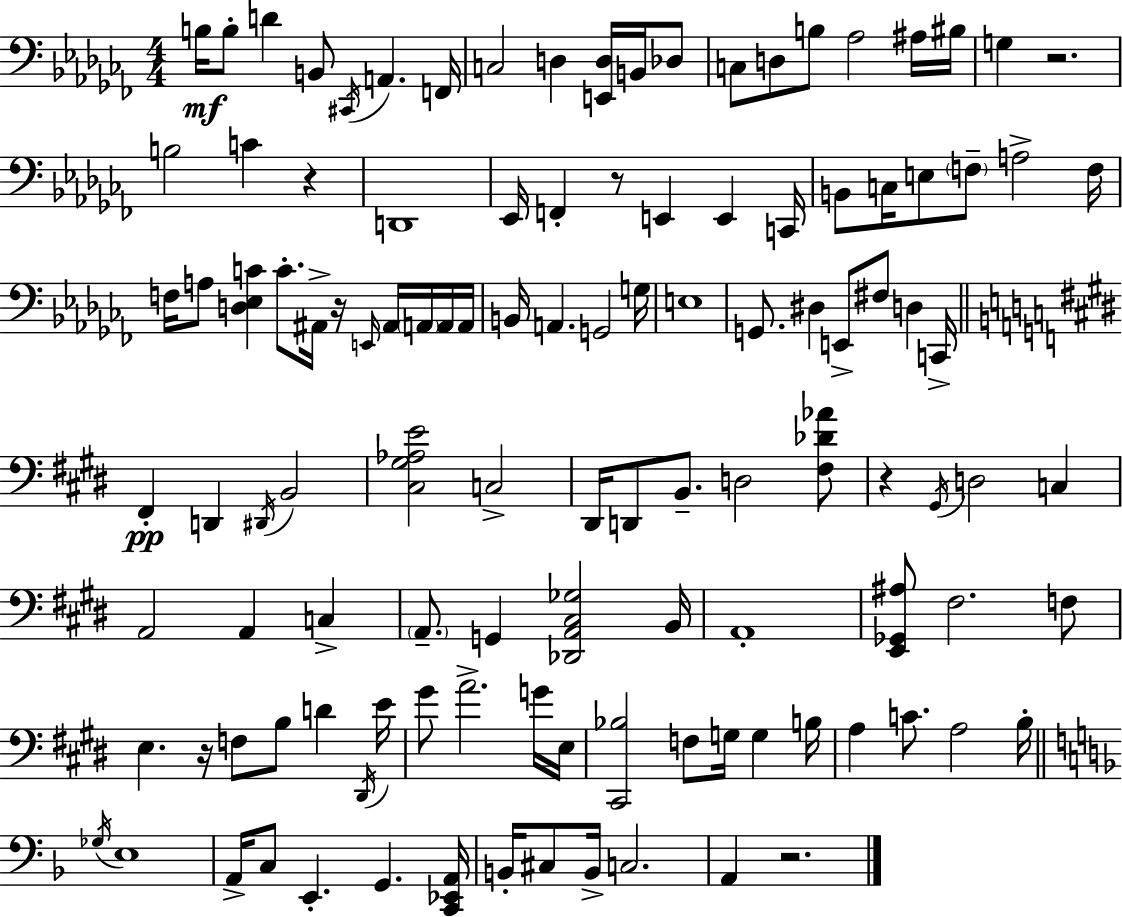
{
  \clef bass
  \numericTimeSignature
  \time 4/4
  \key aes \minor
  b16\mf b8-. d'4 b,8 \acciaccatura { cis,16 } a,4. f,16 | c2 d4 <e, d>16 b,16 des8 | c8 d8 b8 aes2 ais16 bis16 | g4 r2. | \break b2 c'4 r4 | d,1 | ees,16 f,4-. r8 e,4 e,4 c,16 | b,8 c16 e8 \parenthesize f8-- a2-> f16 | \break f16 a8 <d ees c'>4 c'8.-. ais,16-> r16 \grace { e,16 } ais,16 \parenthesize a,16 a,16 a,16 | b,16 a,4. g,2 g16 | e1 | g,8. dis4 e,8-> fis8 d4 c,16-> | \break \bar "||" \break \key e \major fis,4-.\pp d,4 \acciaccatura { dis,16 } b,2 | <cis gis aes e'>2 c2-> | dis,16 d,8 b,8.-- d2 <fis des' aes'>8 | r4 \acciaccatura { gis,16 } d2 c4 | \break a,2 a,4 c4-> | \parenthesize a,8.-- g,4 <des, a, cis ges>2 b,16 | a,1-. | <e, ges, ais>8 fis2. f8 | \break e4. r16 f8 b8 d'4 \acciaccatura { dis,16 } e'16 | gis'8 a'2.-> g'16 e16 | <cis, bes>2 f8 g16 g4 b16 | a4 c'8. a2 b16-. | \break \bar "||" \break \key d \minor \acciaccatura { ges16 } e1 | a,16-> c8 e,4.-. g,4. <c, ees, a,>16 | b,16-. cis8 b,16-> c2. | a,4 r2. | \break \bar "|."
}